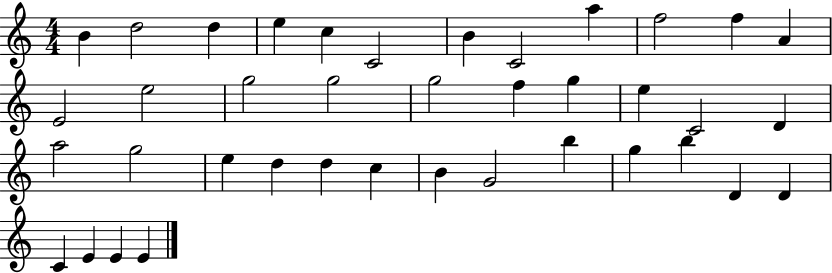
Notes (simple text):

B4/q D5/h D5/q E5/q C5/q C4/h B4/q C4/h A5/q F5/h F5/q A4/q E4/h E5/h G5/h G5/h G5/h F5/q G5/q E5/q C4/h D4/q A5/h G5/h E5/q D5/q D5/q C5/q B4/q G4/h B5/q G5/q B5/q D4/q D4/q C4/q E4/q E4/q E4/q